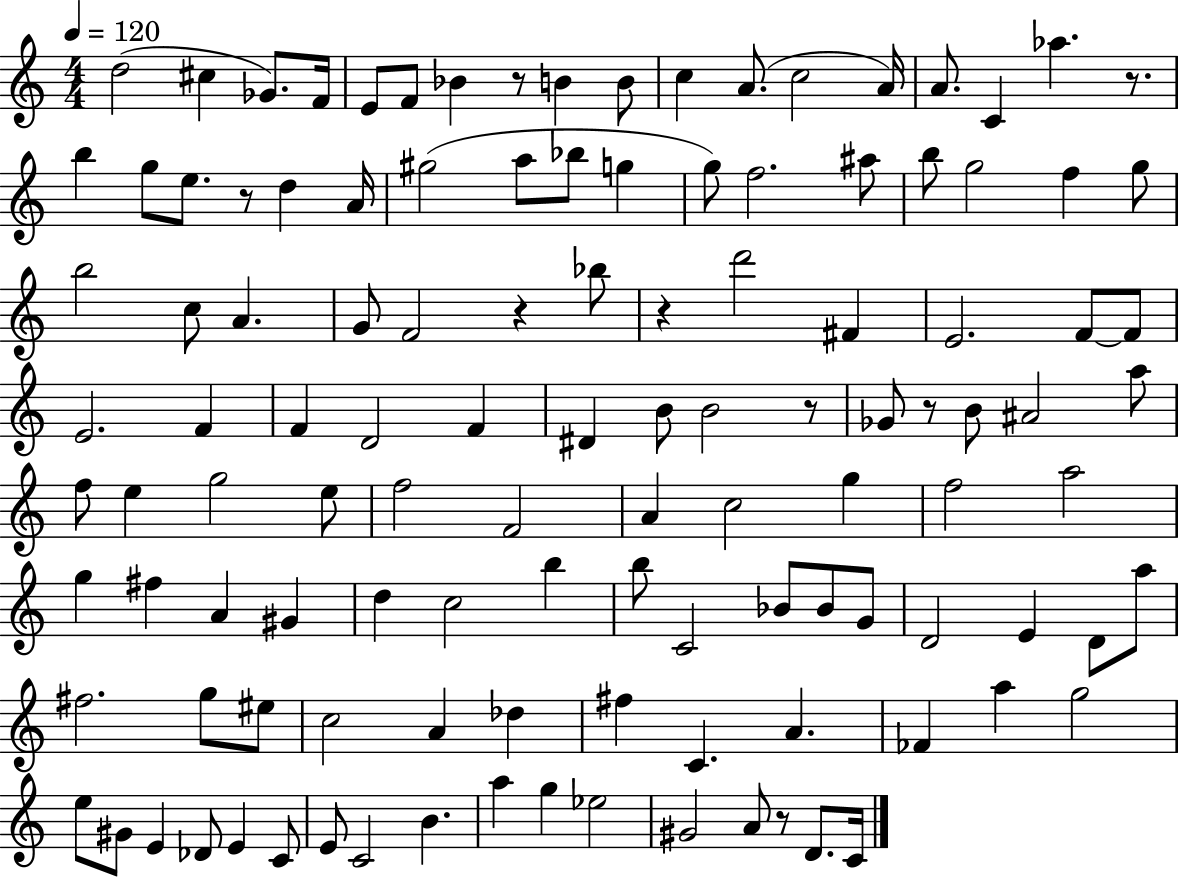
X:1
T:
M:4/4
L:1/8
Q:1/4=120
K:C
(d4 ^c2 _G3/2) F/2 | E F _B2 z =B2 =B | c2 (A3/2 c4 A/2) | A3/2 C2 _a3 z3/2 |
b2 g e3/2 z d2 A/2 | (^g4 a _b =g2 | g) f6 ^a | b g4 f2 g |
b4 c A3 | G F4 z2 _b | z2 d'4 ^F2 | E6 F- F |
E6 F2 | F2 D4 F2 | ^D2 B B4 z | _G z B ^A4 =a |
f e2 g4 e | f4 F4 | A2 c4 g2 | f4 a4 |
g2 ^f2 A2 ^G2 | d2 c4 b2 | b C4 _B _B G | D4 E2 D a |
^f6 g ^e | c4 A2 _d2 | ^f2 C3 A3 | _F2 a2 g4 |
e ^G E2 _D E2 C | E C4 B3 | a2 g2 _e4 | ^G4 A z D3/2 C/2 |]